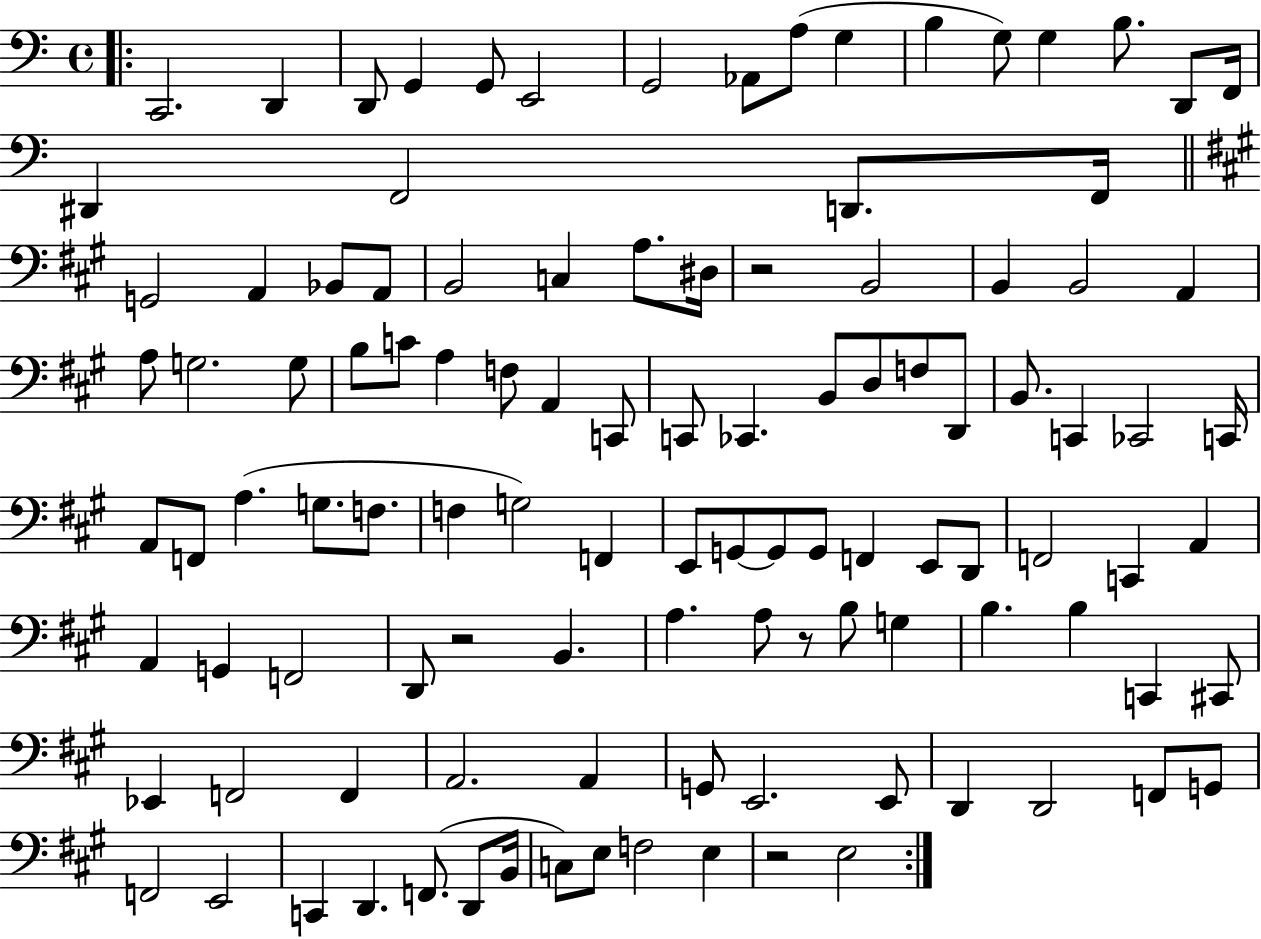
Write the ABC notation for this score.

X:1
T:
M:C
L:1/8
K:C clef=bass
|: C,,6 D,,2 | D,, G,,2 G,, E,,4 | G,,4 _A,, (=A, G,2 | B,2 G,) G,2 B,3/2 D,, F,,/2 |
^D,,2 F,,4 =D,,3/2 F,,/2 ||
K:A clef=bass
=G,,4 A,,2 _B,, A,, | B,,4 =C,2 A,3/2 ^D,/2 | z4 B,,4 | B,,2 B,,4 A,,2 |
A, =G,6 =G, | B, =C A,2 =F, A,,2 =C,, | =C,, _C,,3 B,, D, =F, D,, | B,,3/2 =C,,2 _C,,4 =C,,/2 |
A,, =F,, (A,3 =G,3/2 =F,3/2 | =F,2 =G,4) =F,,2 | E,, =G,,- =G,, =G,, =F,,2 E,, D,, | =F,,4 =C,,2 A,,2 |
A,,2 =G,,2 =F,,4 | D,, z4 B,,3 | A,3 A, z B, =G,2 | B,3 B,2 =C,,2 ^C,, |
_E,,2 =F,,4 =F,,2 | A,,6 A,,2 | =G,, E,,6 E,, | D,,2 D,,4 =F,, =G,, |
=F,,4 E,,4 | =C,,2 D,,3 (=F,,3/2 D,, B,,/2 | =C,) E, =F,4 E,2 | z4 E,4 :|